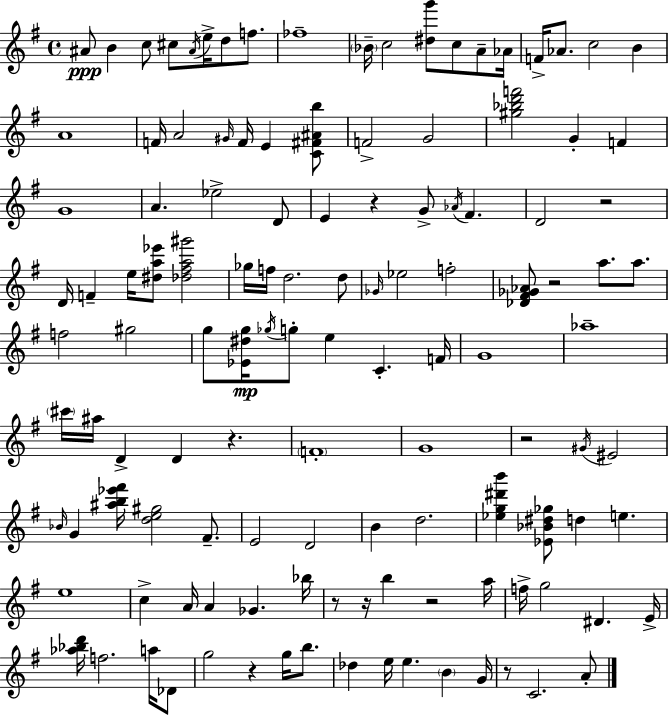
X:1
T:
M:C
L:1/8
K:G
!ppp!^A B2 c ^c {/^A/2} !accent!e/2 d =f3/2 | !tenuto!_f8 | !tenuto!_B/2 c4 [^dg'] c !tenuto!A _A/2 | !accent!=F/2 _A3/2 c4 B2 |
A8 | =F/2 A4 {^G/2} =F/2 E2 [C^F^Ab] | !accent!=F4 G4 | [^g_bd'=f']4 .=G2 =F2 |
G8 | A3 !accent!_e4 D | E2 z2 !accent!G {/_A/2} F3 | D4 z4 |
D/2 !tenuto!=F2 e/2 [^da_e'] [_d^fa^g']4 | _g/2 =f/2 d6 d | {_G/2} _e4 .=f4 | [_DF_G_A] z4 =a3/2 =a3/2 |
=f4 ^g4 | g !mp![_E^dg]/2 {/_g/2} .=g =e2 .C3 =F/2 | G8 | !tenuto!_a8 |
^c'/2 ^a/2 !accent!D2 D2 z3 | .=F8 | G8 | z4 {/^G/2} ^E4 |
{_B/2} G2 [^a=b_e'f']/2 [d=e^g]4 !tenuto!F3/2 | E4 D4 | B2 d6 | [_eg^d'b']2 [_E_B^d_g] =d2 =e3 |
e8 | !accent!c2 A/2 A2 _G3 _b/2 | z z/2 b2 z4 a/2 | !accent!=f/2 g4 ^D3 !accent!E/2 |
[_a_bd']/2 =f6 =a/2 _D | g4 z2 g/2 b3/2 | _d2 e/2 e3 B2 G/2 | z C6 .A |]